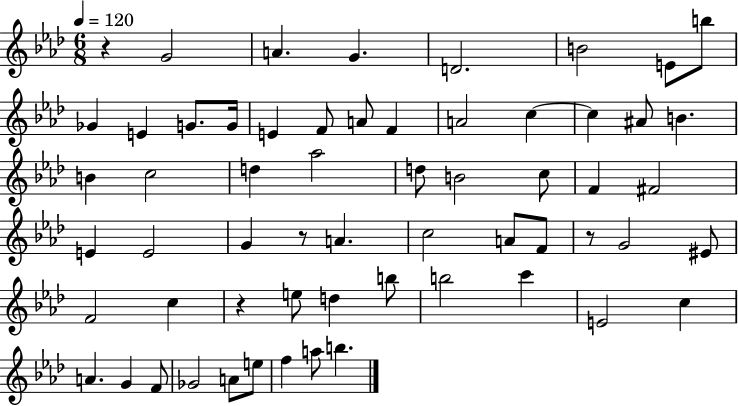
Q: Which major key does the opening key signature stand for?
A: Ab major